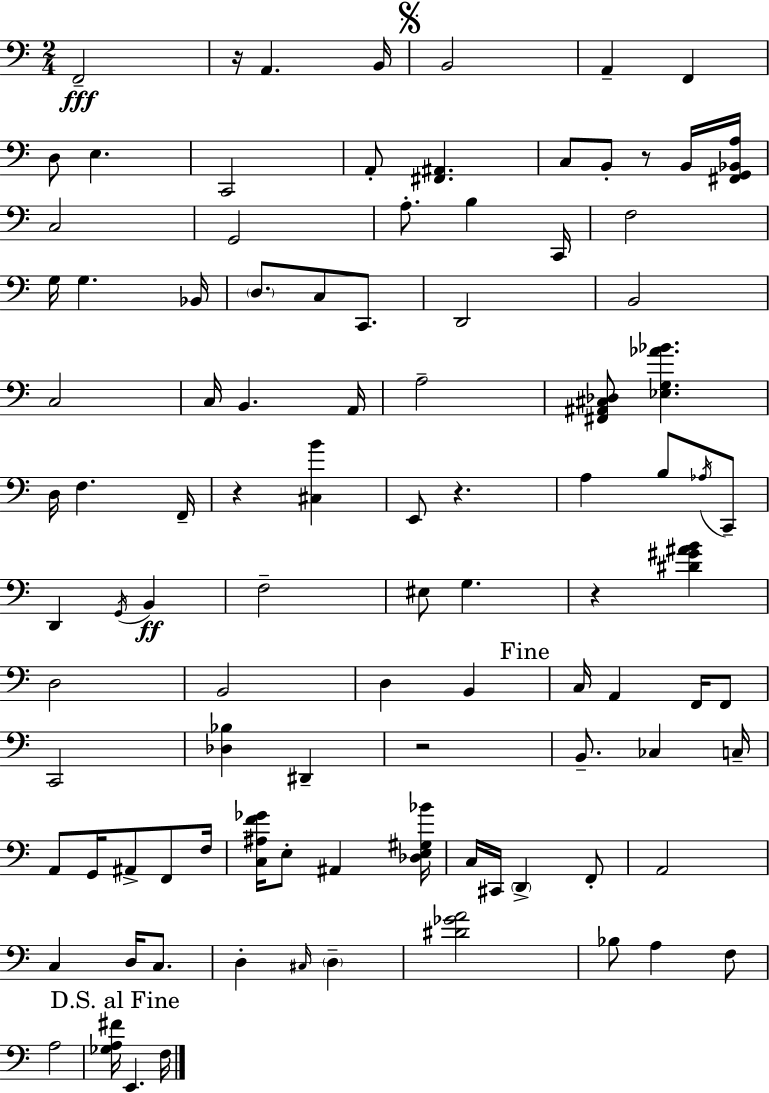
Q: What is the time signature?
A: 2/4